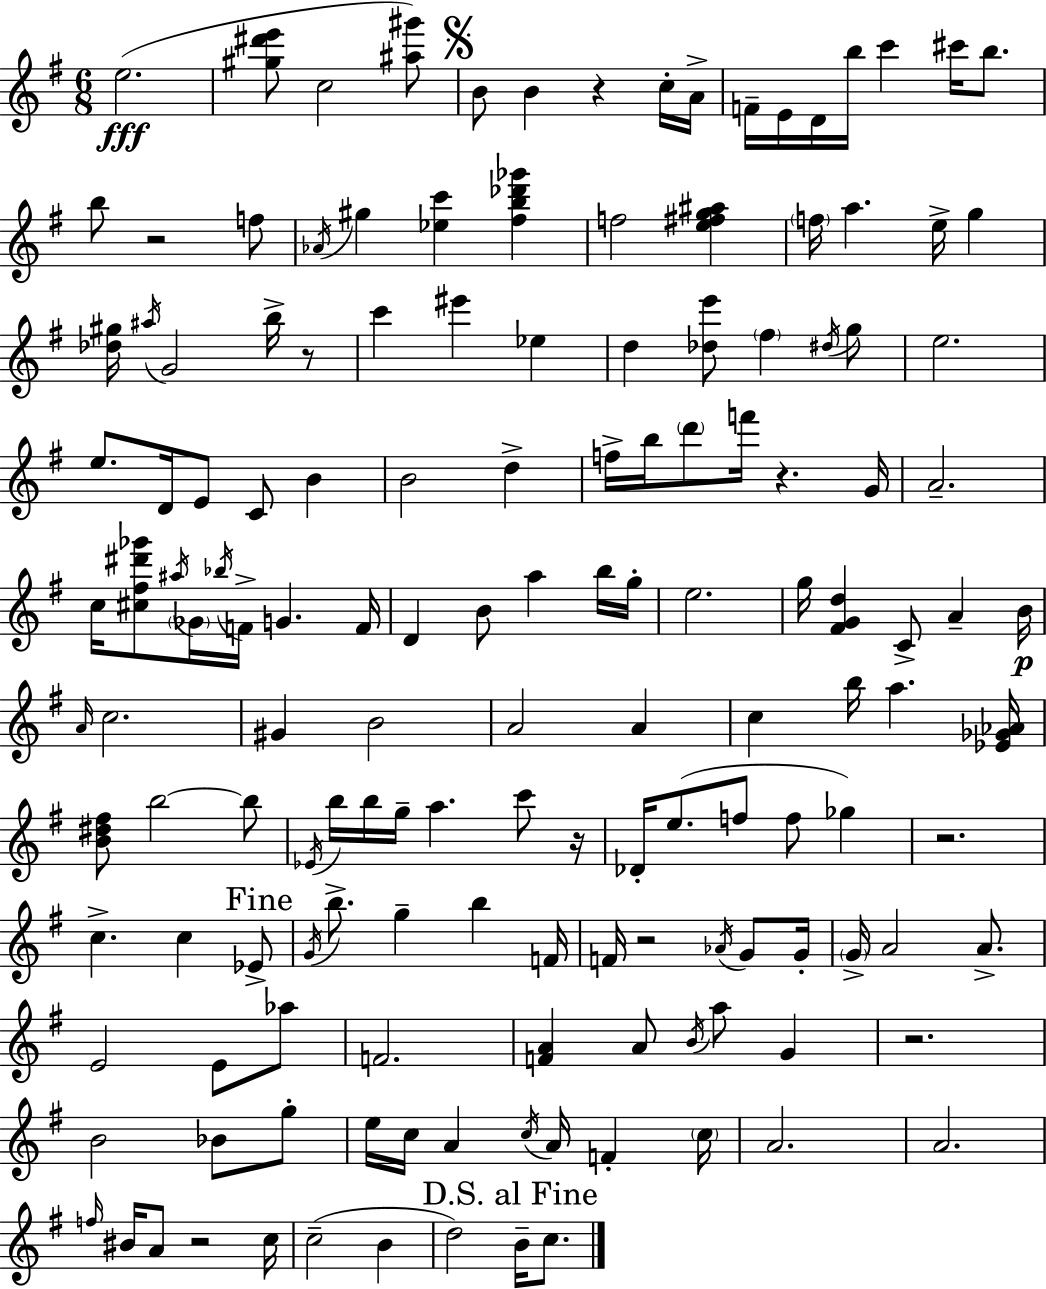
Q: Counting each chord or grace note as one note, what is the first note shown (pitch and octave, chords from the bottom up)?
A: E5